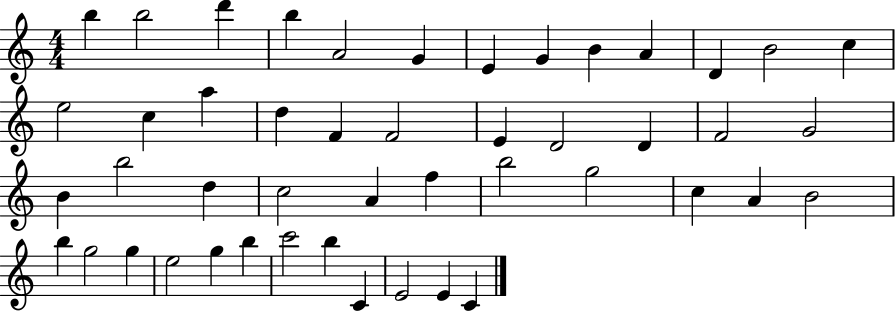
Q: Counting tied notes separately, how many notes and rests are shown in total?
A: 47